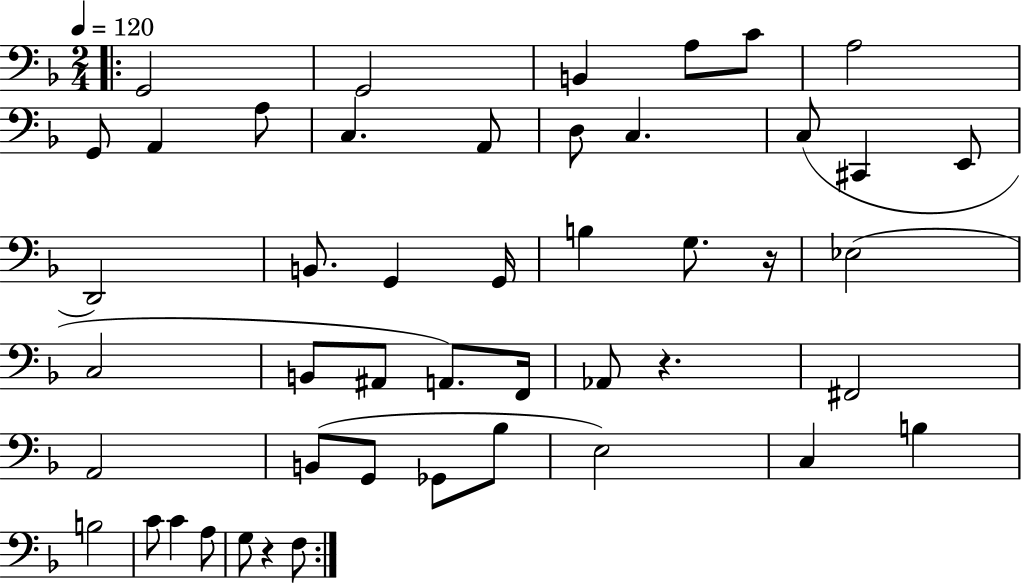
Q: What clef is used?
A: bass